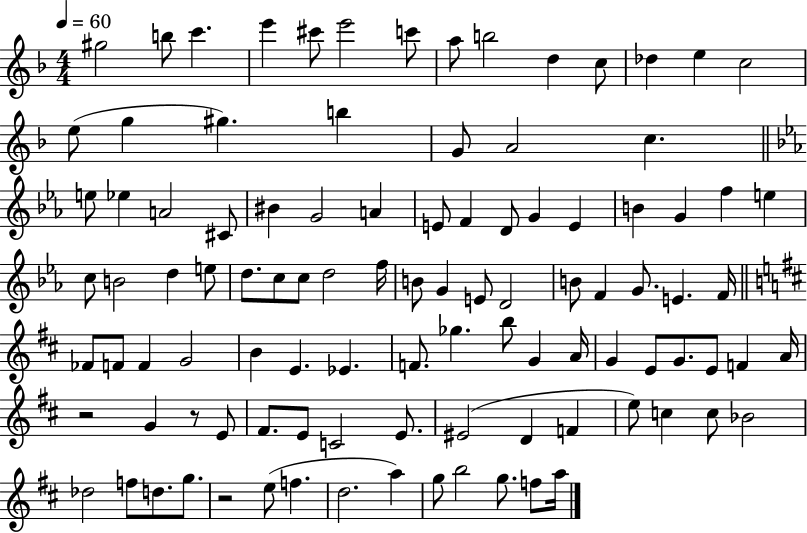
G#5/h B5/e C6/q. E6/q C#6/e E6/h C6/e A5/e B5/h D5/q C5/e Db5/q E5/q C5/h E5/e G5/q G#5/q. B5/q G4/e A4/h C5/q. E5/e Eb5/q A4/h C#4/e B#4/q G4/h A4/q E4/e F4/q D4/e G4/q E4/q B4/q G4/q F5/q E5/q C5/e B4/h D5/q E5/e D5/e. C5/e C5/e D5/h F5/s B4/e G4/q E4/e D4/h B4/e F4/q G4/e. E4/q. F4/s Fb4/e F4/e F4/q G4/h B4/q E4/q. Eb4/q. F4/e. Gb5/q. B5/e G4/q A4/s G4/q E4/e G4/e. E4/e F4/q A4/s R/h G4/q R/e E4/e F#4/e. E4/e C4/h E4/e. E#4/h D4/q F4/q E5/e C5/q C5/e Bb4/h Db5/h F5/e D5/e. G5/e. R/h E5/e F5/q. D5/h. A5/q G5/e B5/h G5/e. F5/e A5/s